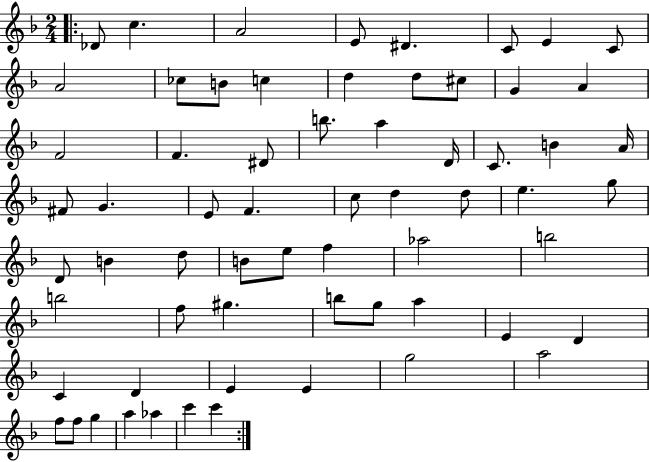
Db4/e C5/q. A4/h E4/e D#4/q. C4/e E4/q C4/e A4/h Cb5/e B4/e C5/q D5/q D5/e C#5/e G4/q A4/q F4/h F4/q. D#4/e B5/e. A5/q D4/s C4/e. B4/q A4/s F#4/e G4/q. E4/e F4/q. C5/e D5/q D5/e E5/q. G5/e D4/e B4/q D5/e B4/e E5/e F5/q Ab5/h B5/h B5/h F5/e G#5/q. B5/e G5/e A5/q E4/q D4/q C4/q D4/q E4/q E4/q G5/h A5/h F5/e F5/e G5/q A5/q Ab5/q C6/q C6/q